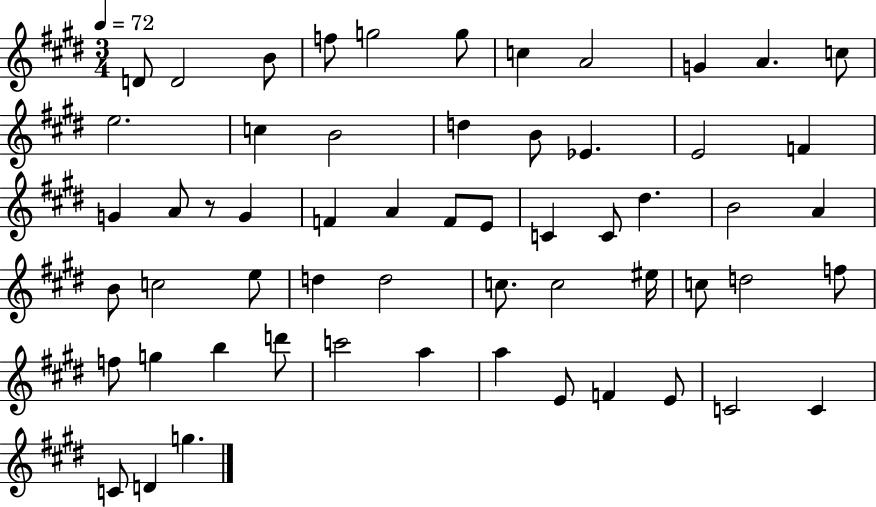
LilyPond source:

{
  \clef treble
  \numericTimeSignature
  \time 3/4
  \key e \major
  \tempo 4 = 72
  d'8 d'2 b'8 | f''8 g''2 g''8 | c''4 a'2 | g'4 a'4. c''8 | \break e''2. | c''4 b'2 | d''4 b'8 ees'4. | e'2 f'4 | \break g'4 a'8 r8 g'4 | f'4 a'4 f'8 e'8 | c'4 c'8 dis''4. | b'2 a'4 | \break b'8 c''2 e''8 | d''4 d''2 | c''8. c''2 eis''16 | c''8 d''2 f''8 | \break f''8 g''4 b''4 d'''8 | c'''2 a''4 | a''4 e'8 f'4 e'8 | c'2 c'4 | \break c'8 d'4 g''4. | \bar "|."
}